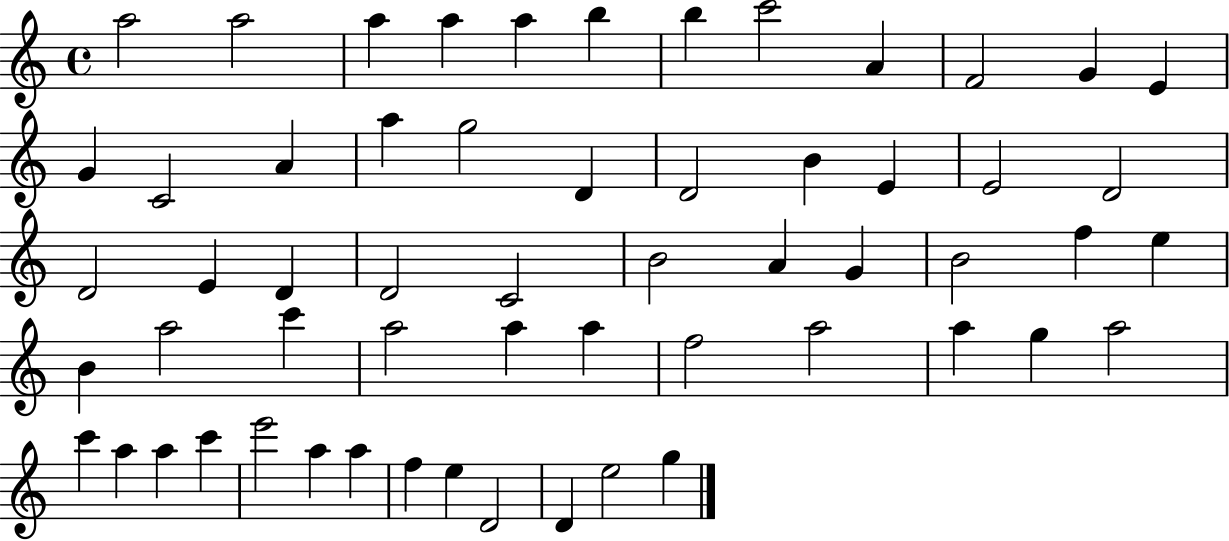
{
  \clef treble
  \time 4/4
  \defaultTimeSignature
  \key c \major
  a''2 a''2 | a''4 a''4 a''4 b''4 | b''4 c'''2 a'4 | f'2 g'4 e'4 | \break g'4 c'2 a'4 | a''4 g''2 d'4 | d'2 b'4 e'4 | e'2 d'2 | \break d'2 e'4 d'4 | d'2 c'2 | b'2 a'4 g'4 | b'2 f''4 e''4 | \break b'4 a''2 c'''4 | a''2 a''4 a''4 | f''2 a''2 | a''4 g''4 a''2 | \break c'''4 a''4 a''4 c'''4 | e'''2 a''4 a''4 | f''4 e''4 d'2 | d'4 e''2 g''4 | \break \bar "|."
}